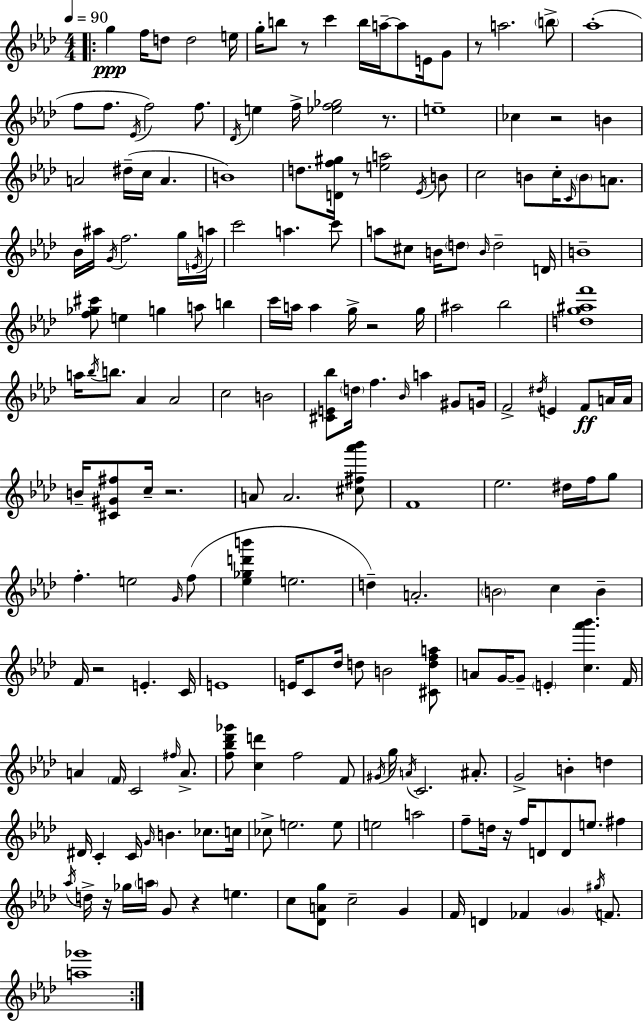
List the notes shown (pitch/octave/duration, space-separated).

G5/q F5/s D5/e D5/h E5/s G5/s B5/e R/e C6/q B5/s A5/s A5/e E4/s G4/e R/e A5/h. B5/e Ab5/w F5/e F5/e. {Eb4/s} F5/h F5/e. {Db4/s} E5/q F5/s [Eb5,F5,Gb5]/h R/e. E5/w Cb5/q R/h B4/q A4/h D#5/s C5/s A4/q. B4/w D5/e. [D4,F5,G#5]/s R/e [E5,A5]/h {Eb4/s} B4/e C5/h B4/e C5/s {C4/s} B4/e A4/e. Bb4/s A#5/s {G4/s} F5/h. G5/s {E4/s} A5/s C6/h A5/q. C6/e A5/e C#5/e B4/s D5/e {B4/s} D5/h D4/s B4/w [F5,Gb5,C#6]/e E5/q G5/q A5/e B5/q C6/s A5/s A5/q G5/s R/h G5/s A#5/h Bb5/h [D5,G5,A#5,F6]/w A5/s {Bb5/s} B5/e. Ab4/q Ab4/h C5/h B4/h [C#4,E4,Bb5]/e D5/s F5/q. {Bb4/s} A5/q G#4/e G4/s F4/h {D#5/s} E4/q F4/e A4/s A4/s B4/s [C#4,G#4,F#5]/e C5/s R/h. A4/e A4/h. [C#5,F#5,Ab6,Bb6]/e F4/w Eb5/h. D#5/s F5/s G5/e F5/q. E5/h {G4/s} F5/e [Eb5,Gb5,D6,B6]/q E5/h. D5/q A4/h. B4/h C5/q B4/q F4/s R/h E4/q. C4/s E4/w E4/s C4/e Db5/s D5/e B4/h [C#4,D5,F5,A5]/e A4/e G4/s G4/e E4/q [C5,Ab6,Bb6]/q. F4/s A4/q F4/s C4/h {F#5/s} A4/e. [F5,Bb5,Db6,Gb6]/e [C5,D6]/q F5/h F4/e {G#4/s} G5/s {A4/s} C4/h. A#4/e. G4/h B4/q D5/q D#4/s C4/q C4/s {G4/s} B4/q. Cb5/e. C5/s Cb5/e E5/h. E5/e E5/h A5/h F5/e D5/s R/s F5/s D4/e D4/e E5/e. F#5/q {Ab5/s} D5/s R/s Gb5/s A5/s G4/e R/q E5/q. C5/e [Db4,A4,G5]/e C5/h G4/q F4/s D4/q Fb4/q G4/q {G#5/s} F4/e. [A5,Gb6]/w